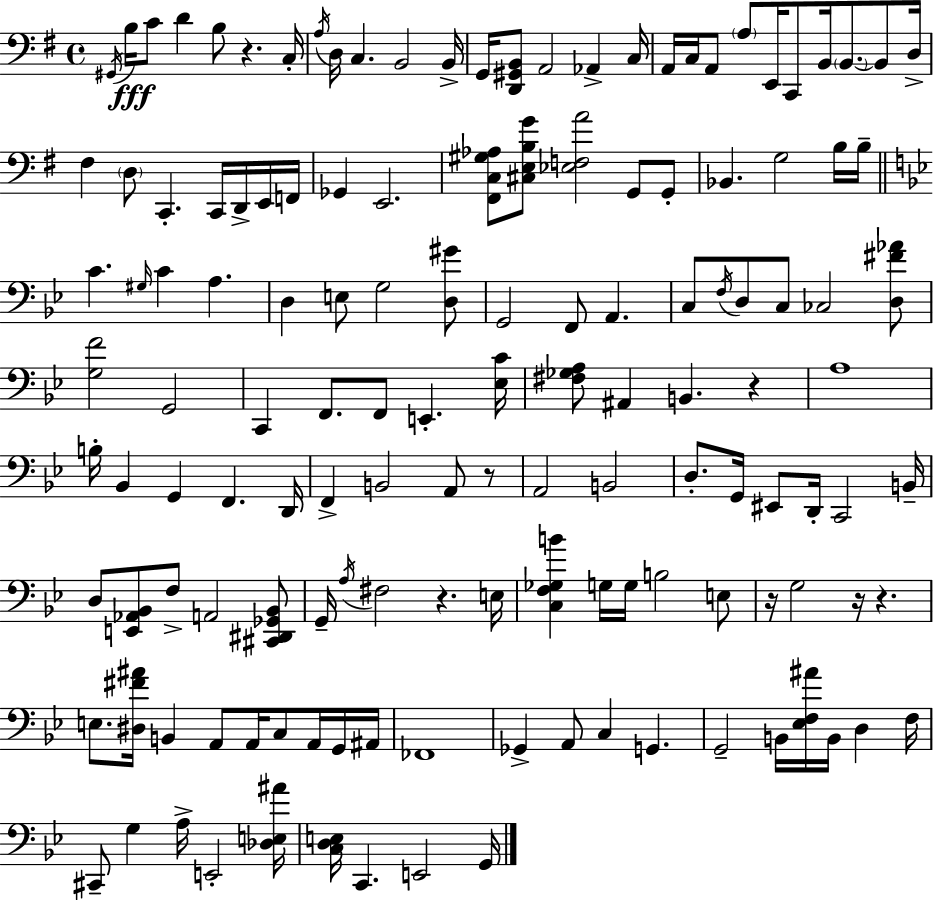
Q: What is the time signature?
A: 4/4